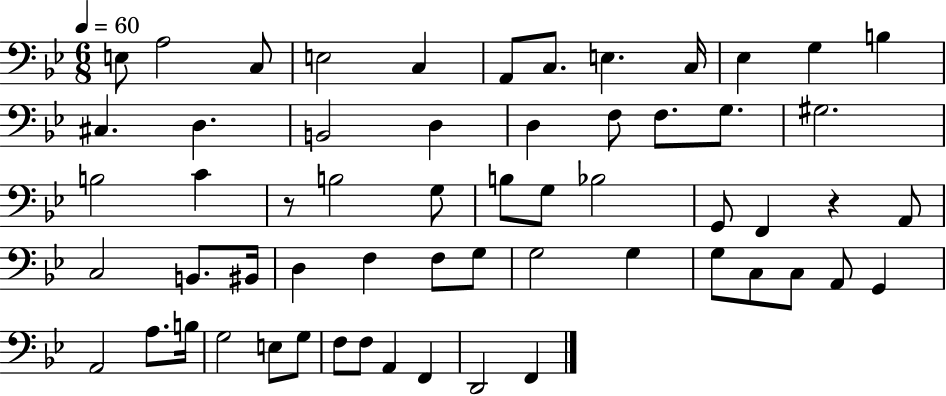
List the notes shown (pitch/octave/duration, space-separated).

E3/e A3/h C3/e E3/h C3/q A2/e C3/e. E3/q. C3/s Eb3/q G3/q B3/q C#3/q. D3/q. B2/h D3/q D3/q F3/e F3/e. G3/e. G#3/h. B3/h C4/q R/e B3/h G3/e B3/e G3/e Bb3/h G2/e F2/q R/q A2/e C3/h B2/e. B#2/s D3/q F3/q F3/e G3/e G3/h G3/q G3/e C3/e C3/e A2/e G2/q A2/h A3/e. B3/s G3/h E3/e G3/e F3/e F3/e A2/q F2/q D2/h F2/q